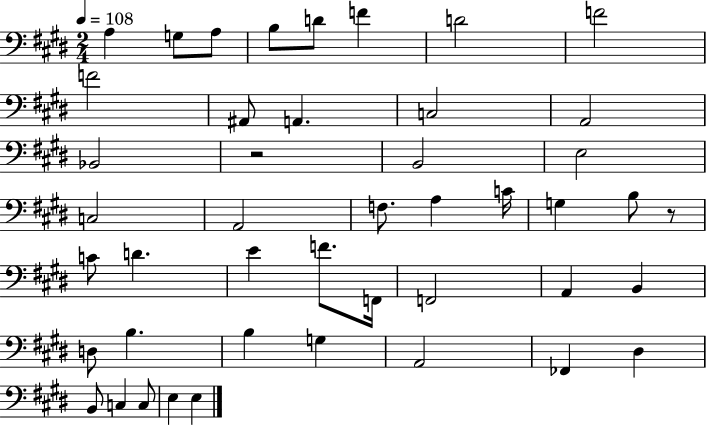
{
  \clef bass
  \numericTimeSignature
  \time 2/4
  \key e \major
  \tempo 4 = 108
  a4 g8 a8 | b8 d'8 f'4 | d'2 | f'2 | \break f'2 | ais,8 a,4. | c2 | a,2 | \break bes,2 | r2 | b,2 | e2 | \break c2 | a,2 | f8. a4 c'16 | g4 b8 r8 | \break c'8 d'4. | e'4 f'8. f,16 | f,2 | a,4 b,4 | \break d8 b4. | b4 g4 | a,2 | fes,4 dis4 | \break b,8 c4 c8 | e4 e4 | \bar "|."
}